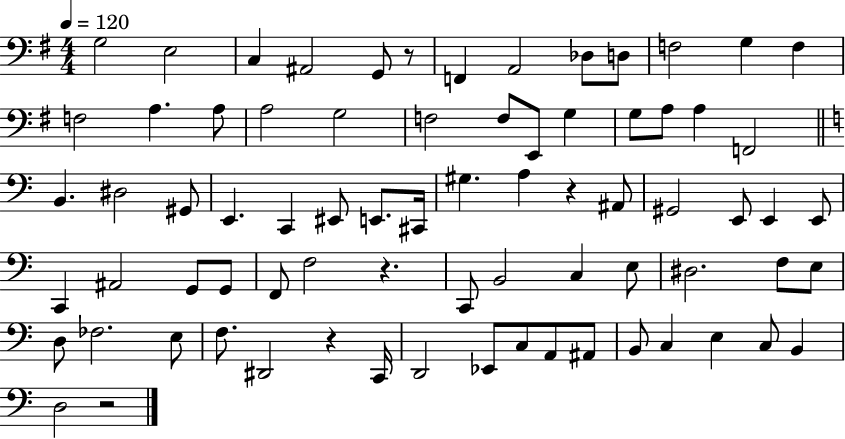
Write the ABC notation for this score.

X:1
T:
M:4/4
L:1/8
Q:1/4=120
K:G clef=bass
G,4 E,4 | C,2 ^A,,4 G,, z | =F,,2 A,,4 _D, =D, | =F,4 G,2 =F,2 |
=F,4 A,3 A, | A,4 G,4 | =F,4 =F, E,, G,2 | G, A, A,2 =F,,4 ||
K:C clef=bass
B,,3 ^D,4 ^G,, | E,,3 C,,2 ^E,, =E,,3/2 ^C,,/2 | ^G,3 A,2 z2 ^A,, | ^G,,4 E,, E,,2 E,, |
C,,2 ^A,,4 G,, G,, | F,, F,4 z3 | C,, B,,4 C,2 E, | ^D,6 F, E, |
D, _F,6 E, | F,3/2 ^D,,4 z2 C,,/2 | D,,4 _E,, C, A,, ^A,, | B,, C,2 E,2 C, B,,2 |
D,4 z4 |]